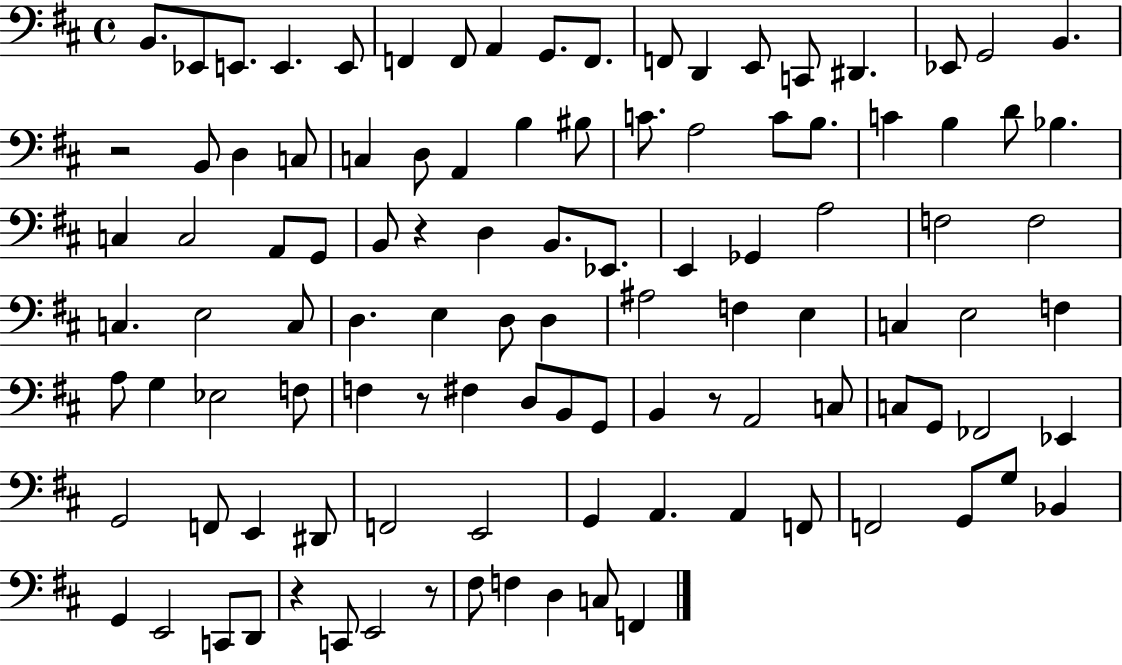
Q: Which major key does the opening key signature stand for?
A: D major